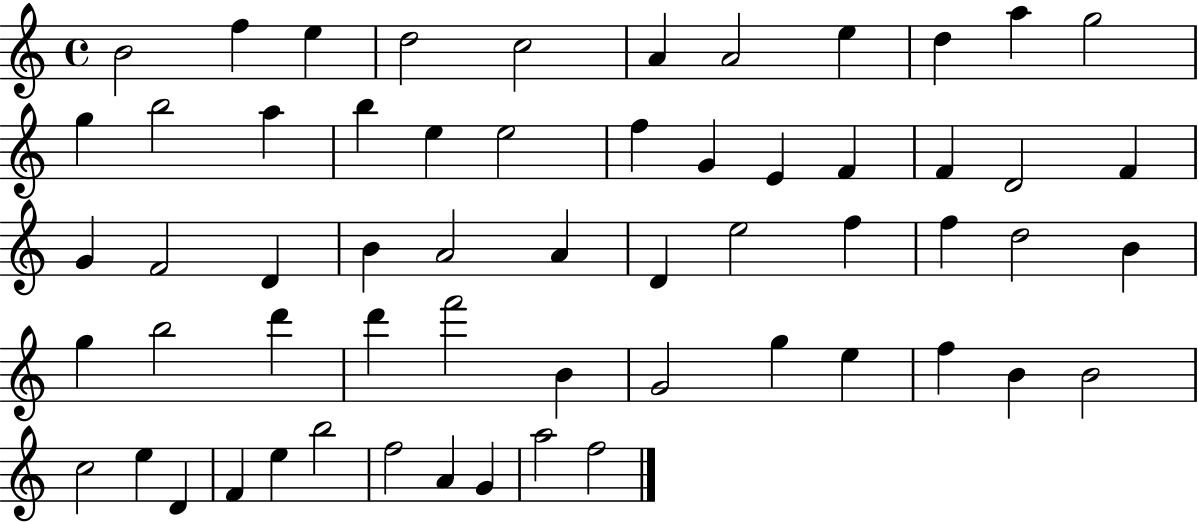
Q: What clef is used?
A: treble